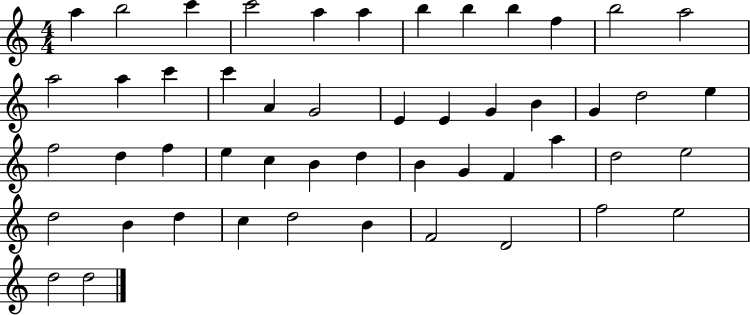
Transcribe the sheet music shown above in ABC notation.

X:1
T:
M:4/4
L:1/8
K:C
a2 b4 c'2 | c'4 a2 a2 | b2 b2 b2 f2 | b4 a4 |
a4 a2 c'2 | c'2 A2 G4 | E2 E2 G2 B2 | G2 d4 e2 |
f4 d2 f2 | e2 c2 B2 d2 | B2 G2 F2 a2 | d4 e4 |
d4 B2 d2 | c2 d4 B2 | F4 D4 | f4 e4 |
d4 d4 |]